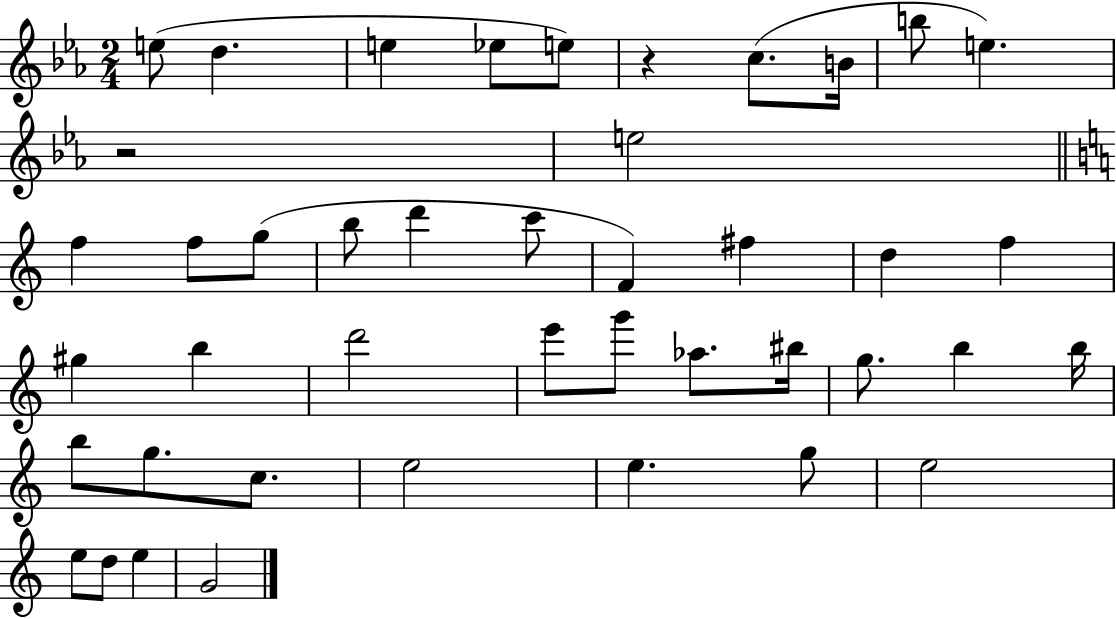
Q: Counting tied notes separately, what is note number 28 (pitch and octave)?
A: G5